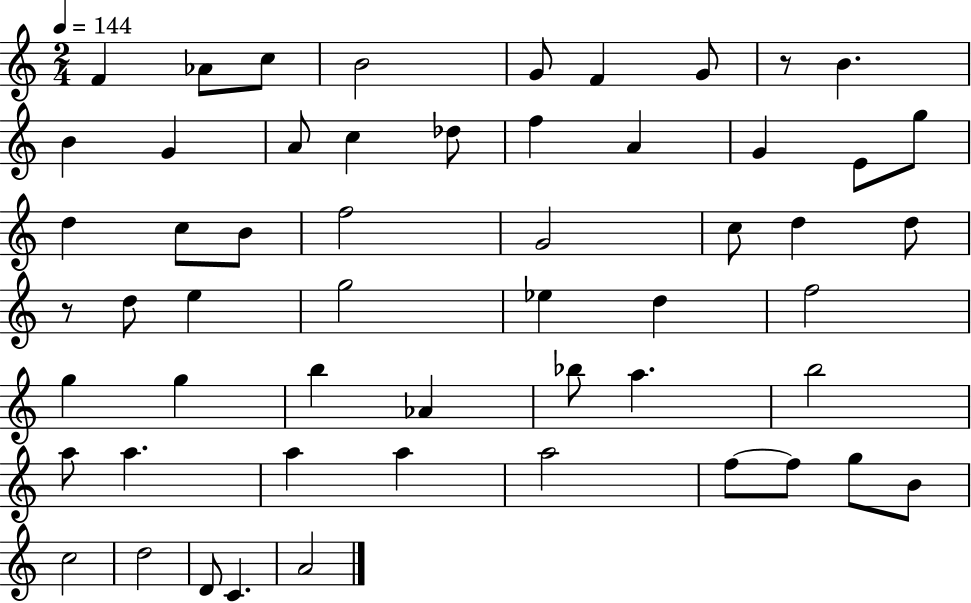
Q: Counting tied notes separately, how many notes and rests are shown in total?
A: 55